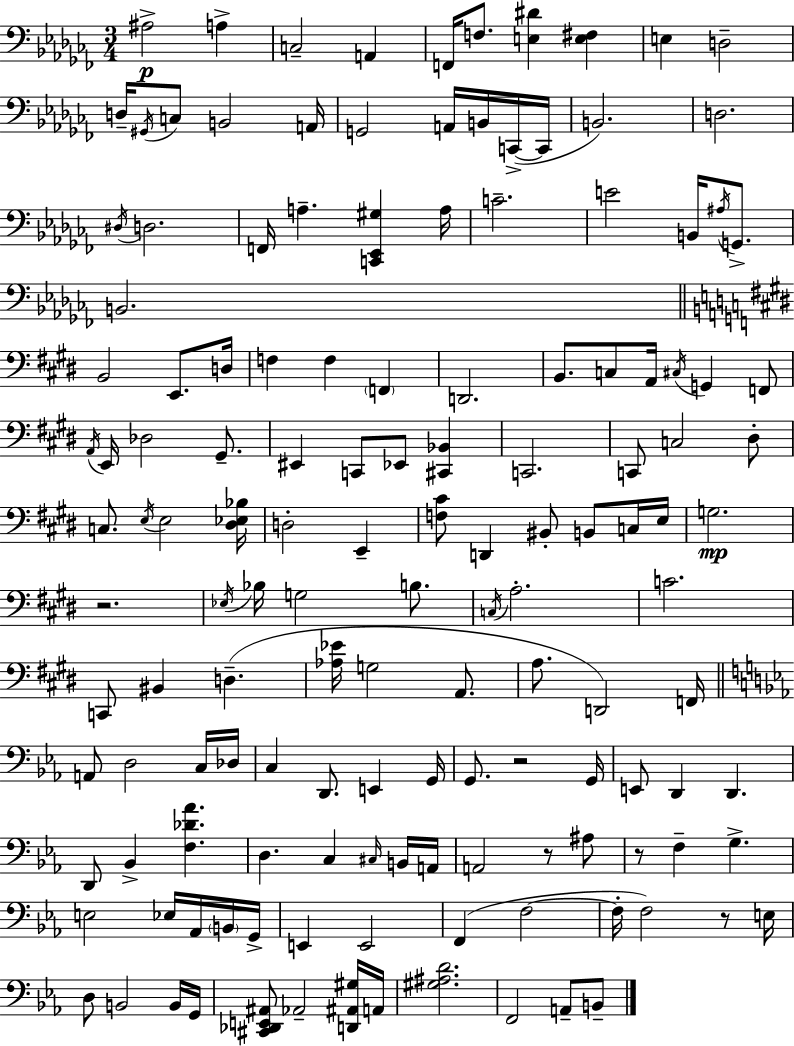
{
  \clef bass
  \numericTimeSignature
  \time 3/4
  \key aes \minor
  ais2->\p a4-> | c2-- a,4 | f,16 f8. <e dis'>4 <e fis>4 | e4 d2-- | \break d16-- \acciaccatura { gis,16 } c8 b,2 a,16 | g,2 a,16 b,16 c,16->~( c,16 | b,2.) | d2. | \break \acciaccatura { dis16 } d2. | f,16 a4.-- <c, ees, gis>4 a16 | c'2.-- | e'2 b,16 \acciaccatura { ais16 } g,8.-> | \break b,2. | \bar "||" \break \key e \major b,2 e,8. d16 | f4 f4 \parenthesize f,4 | d,2. | b,8. c8 a,16 \acciaccatura { cis16 } g,4 f,8 | \break \acciaccatura { a,16 } e,16 des2 gis,8.-- | eis,4 c,8 ees,8 <cis, bes,>4 | c,2. | c,8 c2 dis8-. | \break c8. \acciaccatura { e16 } e2 <dis ees bes>16 | d2-. e,4-- | <f cis'>8 d,4 bis,8-. b,8 c16 e16 | g2.\mp | \break r2. | \acciaccatura { ees16 } bes16 g2 b8. | \acciaccatura { c16 } a2.-. | c'2. | \break c,8 bis,4 d4.--( | <aes ees'>16 g2 a,8. | a8. d,2) f,16 | \bar "||" \break \key c \minor a,8 d2 c16 des16 | c4 d,8. e,4 g,16 | g,8. r2 g,16 | e,8 d,4 d,4. | \break d,8 bes,4-> <f des' aes'>4. | d4. c4 \grace { cis16 } b,16 a,16 | a,2 r8 ais8 | r8 f4-- g4.-> | \break e2 ees16 aes,16 \parenthesize b,16 g,16-> | e,4 e,2 | f,4( f2~ | f16-. f2) r8 e16 | \break d8 b,2 b,16 g,16 | <cis, des, e, ais,>8 aes,2-- <d, ais, gis>16 a,16 | <gis ais d'>2. | f,2 a,8-- b,8-- | \break \bar "|."
}